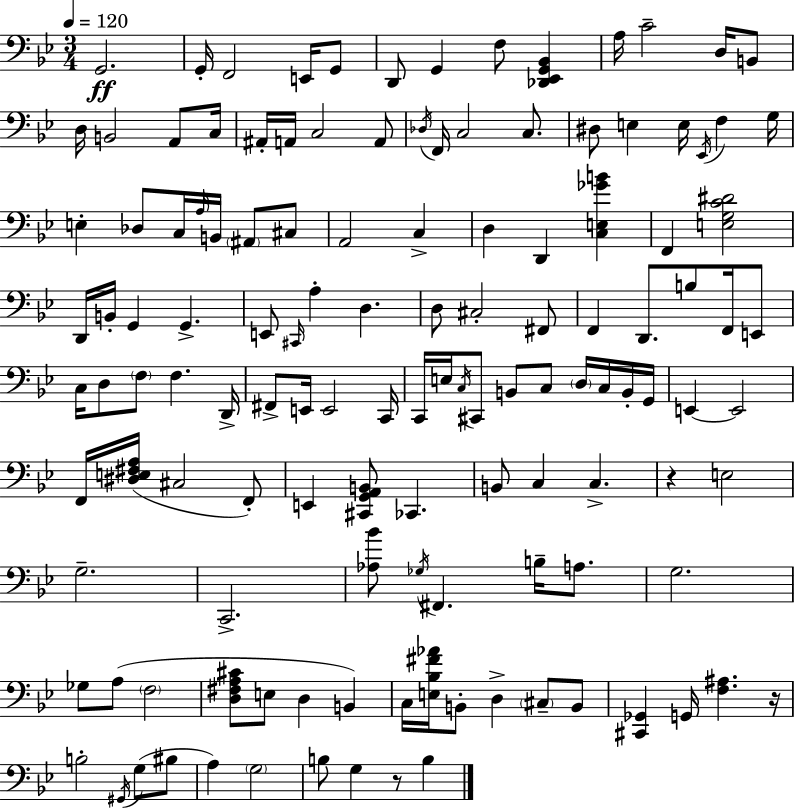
X:1
T:
M:3/4
L:1/8
Q:1/4=120
K:Bb clef=bass
!ff!G,,6 | .G,,/2 F,,4 =E,,/2 G,, | D,, G,,2 F, [_D,,E,,G,,B,,]2 | A,/2 !tenuto!C4 D,/2 =B,, |
D,/2 =B,,4 A,, C,/2 | .^A,,/2 =A,,/2 C,4 =A,, | {/_D,/2} F,,/2 C,4 C,3/2 | ^D, =E,2 =E,/2 {/_E,,/2} F,2 G,/2 |
.=E,2 _D, C,/2 {A,/2} =B,,/2 ^A,, ^C, | A,,4 !accent!C,2 | D,2 D,,2 [C,=E,_G=B]2 | F,,2 [=E,G,C^D]4 |
D,,/2 .=B,,/2 G,,2 !accent!G,,3 | =E,, {^C,,/2} .A,2 D,3 | D, .^C,4 ^F,, | F,,2 D,,3/2 =B, F,,/2 =E,, |
C,/2 D, F, F,3 !accent!D,,/2 | !accent!^F,, =E,,/2 =E,,4 C,,/2 | C,,/2 =E,/2 {/C,/2} ^C,, =B,, =C, D,/2 =C,/2 .=B,,/2 G,,/2 | =E,,2- =E,,4 |
F,,/2 ([^D,=E,^F,A,]/2 ^C,4 .=F,,) | =E,,2 [^C,,G,,A,,=B,,] _C,,3 | =B,, C,2 !accent!C,3 | z2 =E,4 |
!tenuto!G,6 | !accent!C,,6 | [_A,B] {/_G,/2} ^F,,3 !tenuto!=B,/2 =A,3/2 | G,6 |
_G, (A, F,4 | [D,^F,A,^C] =E, D,2 =B,,2) | C,/2 [=E,B,^F_A]/2 .=B,, !accent!D,2 !tenuto!^C, =B,, | [^C,,_G,,]2 =G,,/2 [F,^A,]3 z/2 |
.=B,4 {/^G,,/2} (=G, ^B, | A,2) G,4 | =B, G,2 z =B,2 |]